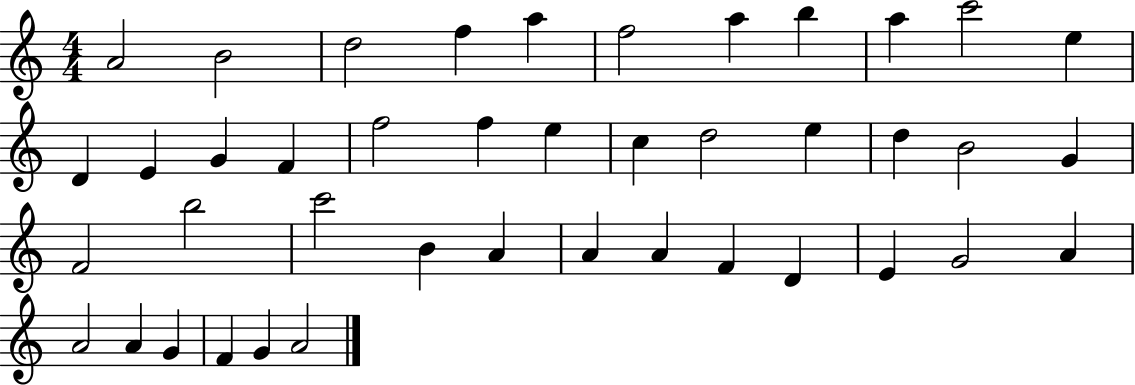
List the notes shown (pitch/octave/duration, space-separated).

A4/h B4/h D5/h F5/q A5/q F5/h A5/q B5/q A5/q C6/h E5/q D4/q E4/q G4/q F4/q F5/h F5/q E5/q C5/q D5/h E5/q D5/q B4/h G4/q F4/h B5/h C6/h B4/q A4/q A4/q A4/q F4/q D4/q E4/q G4/h A4/q A4/h A4/q G4/q F4/q G4/q A4/h